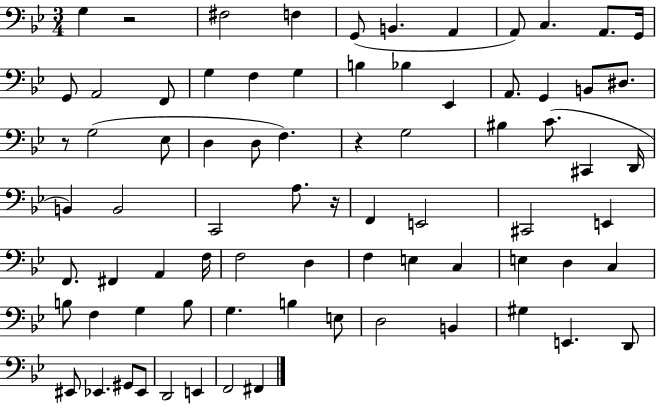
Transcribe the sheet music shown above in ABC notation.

X:1
T:
M:3/4
L:1/8
K:Bb clef=bass
G,2 z4 | ^F,4 =F,2 | (G,, =B,,3 A,,2 | A,,) C,3 A,,3/2 G,,/2 |
G,, A,,4 F,, | G,2 F,2 G,2 | =B,2 _B,2 E,,2 | A,,3/2 G,,2 =B,, ^D,3/2 |
z (G,4 E, | D,2 D, F,3) | z2 G,4 | ^B,2 (C3/2 ^C,,2 D,,/2 |
=B,,2) =B,,4 | C,,4 A,3/2 z/2 | F,,2 =E,,4 | ^C,,4 =E,,2 |
F,,3/2 ^F,,2 A,,2 =F,/2 | F,4 D,2 | F,2 =E,2 C,2 | =E,2 D,2 C,2 |
=B, F,2 G,2 =B, | G,3 =B,2 =E, | D,4 =B,,2 | ^G,2 =E,,3 D,, |
^E,, _E,,3 ^G,, _E,, | D,,4 =E,,2 | F,,4 ^F,,2 |]